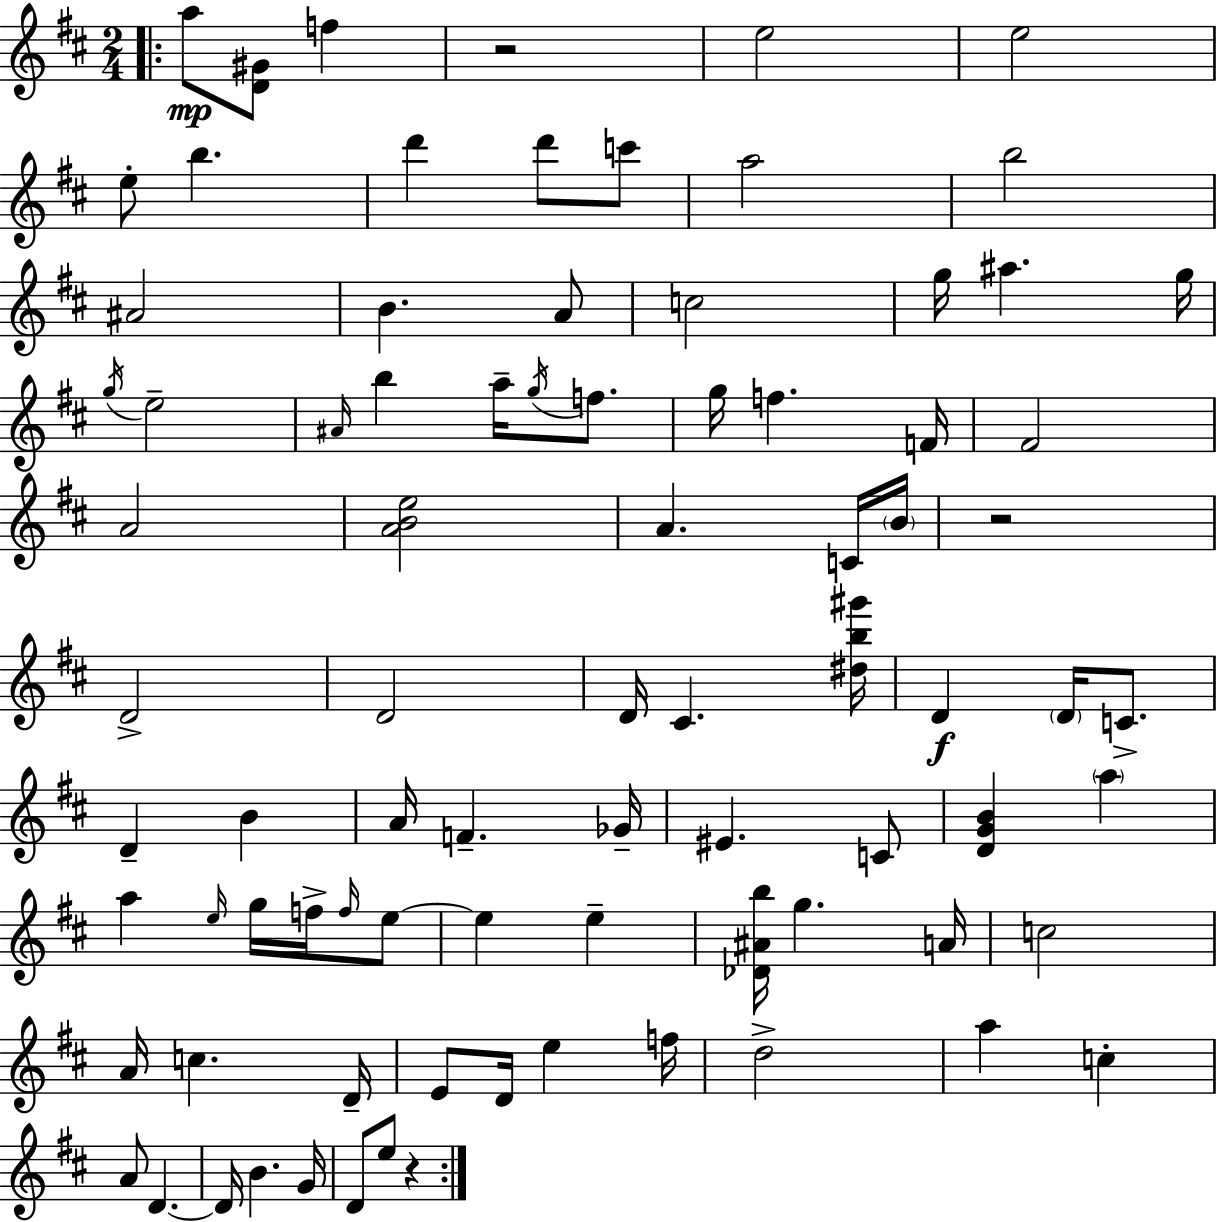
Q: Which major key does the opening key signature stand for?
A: D major